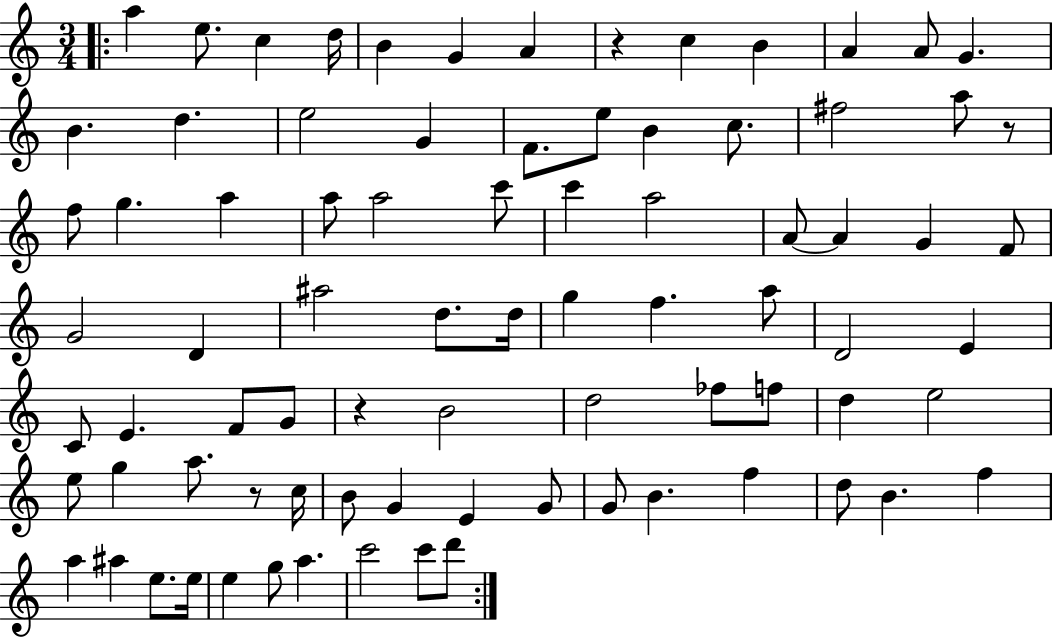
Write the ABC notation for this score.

X:1
T:
M:3/4
L:1/8
K:C
|: a2 e3/2 c2 d/2 | B2 G2 A2 | z2 c2 B2 | A2 A G3 |
B3 d3 | e4 G2 | F3/2 e B2 c3/2 | ^f4 a z |
f g3 a2 | a a4 c' | c'2 a4 | A- A2 G2 F |
G4 D2 | ^a4 d3/2 d/2 | g2 f3 a | D4 E2 |
C E3 F G | z2 B4 | d4 _f =f | d2 e4 |
e g2 a3/2 z c/2 | B G2 E2 G | G B3 f2 | d B3 f2 |
a2 ^a2 e3/2 e/2 | e2 g a3 | c'4 c' d' :|